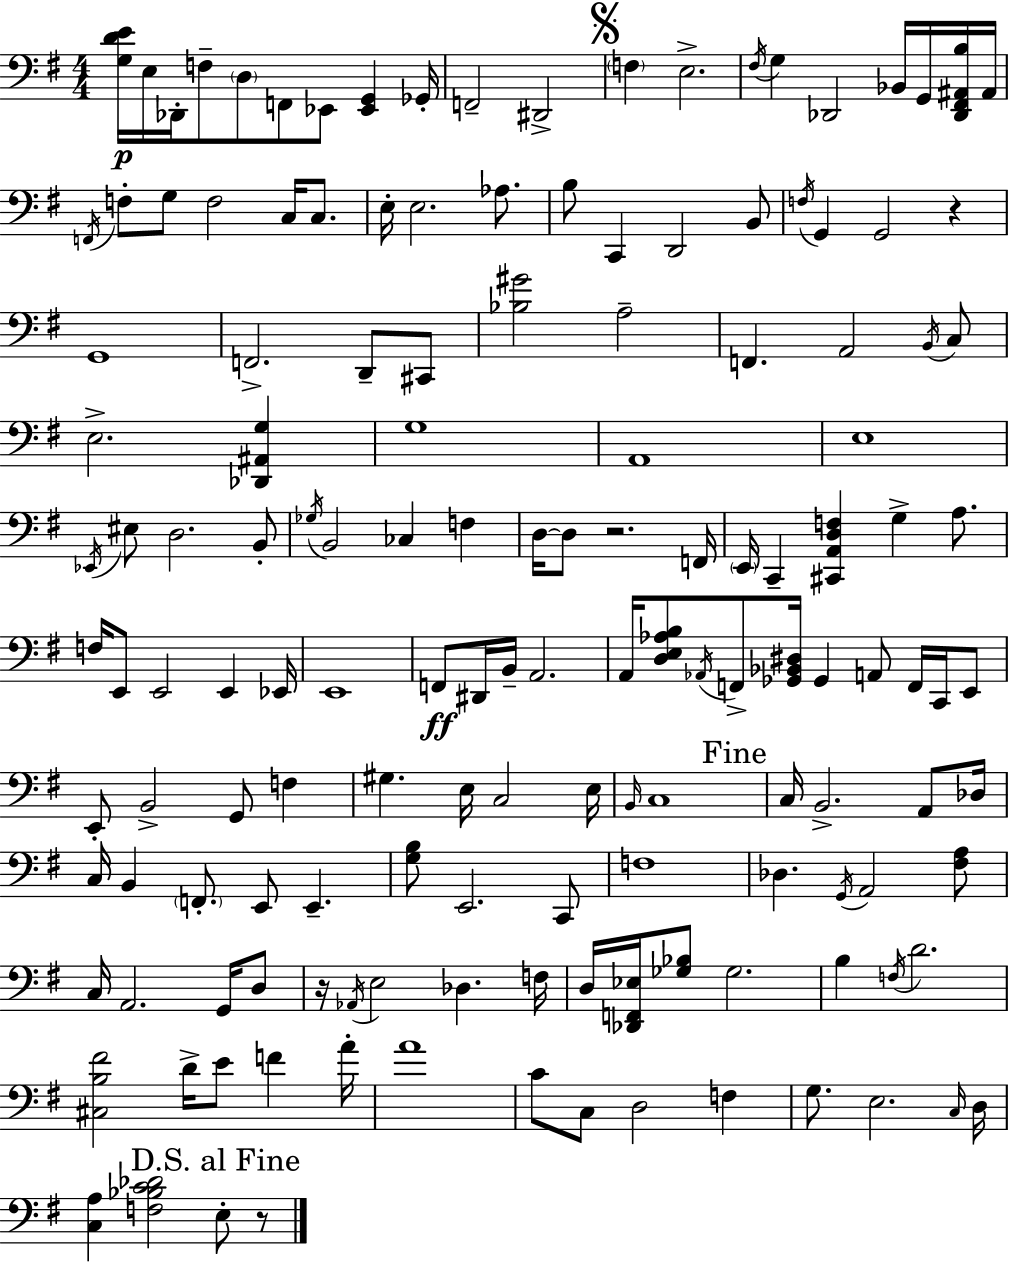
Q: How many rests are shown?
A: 4